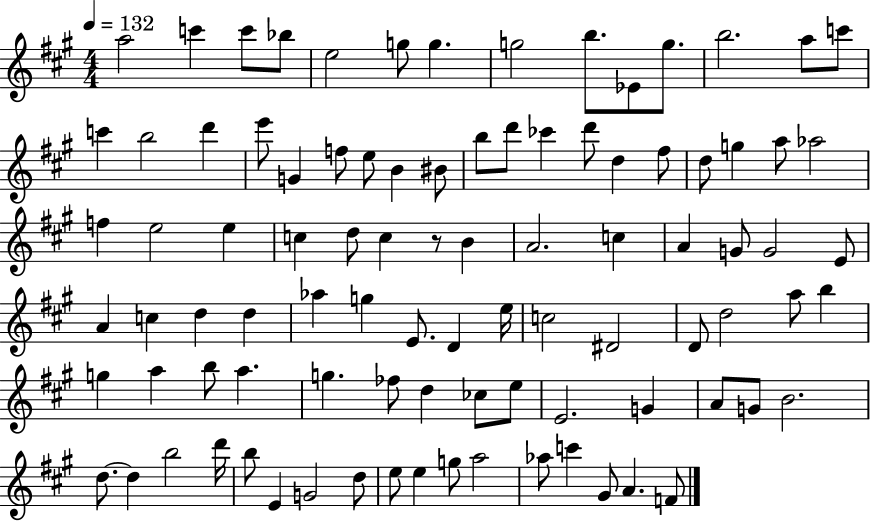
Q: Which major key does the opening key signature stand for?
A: A major